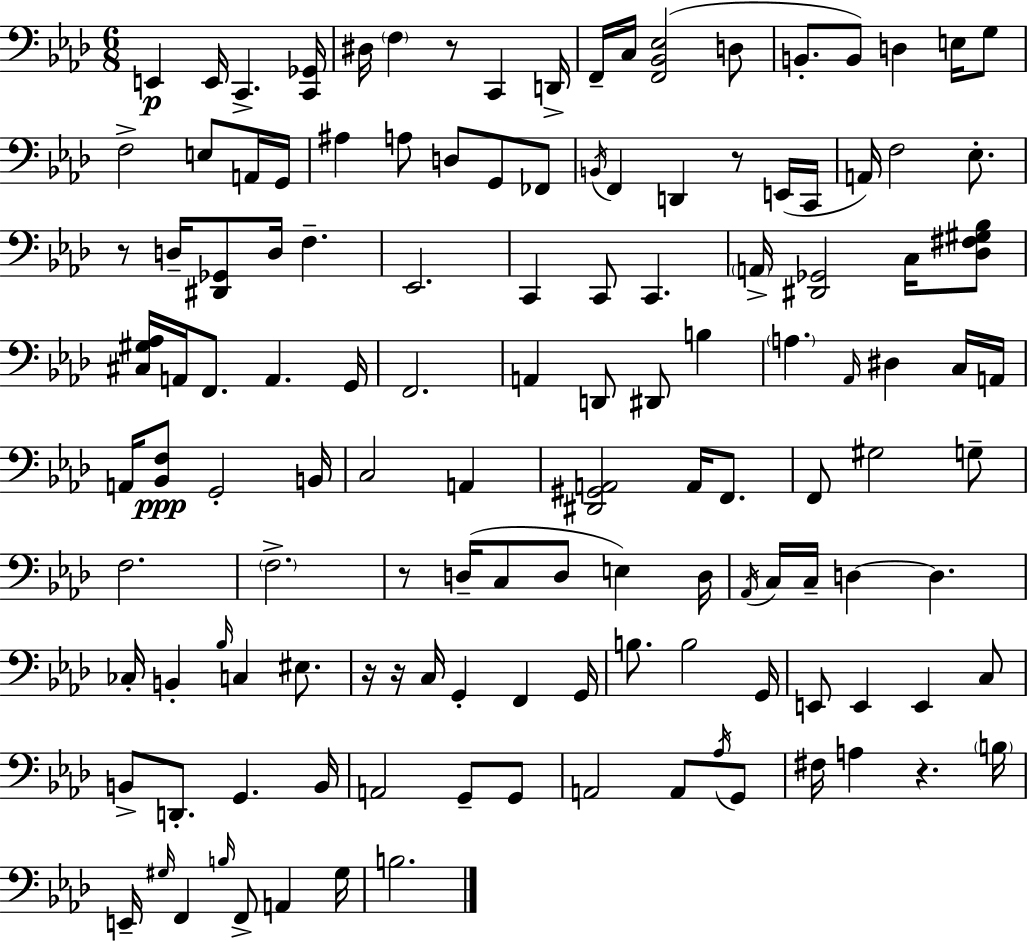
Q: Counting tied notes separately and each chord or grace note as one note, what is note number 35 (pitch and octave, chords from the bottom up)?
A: D3